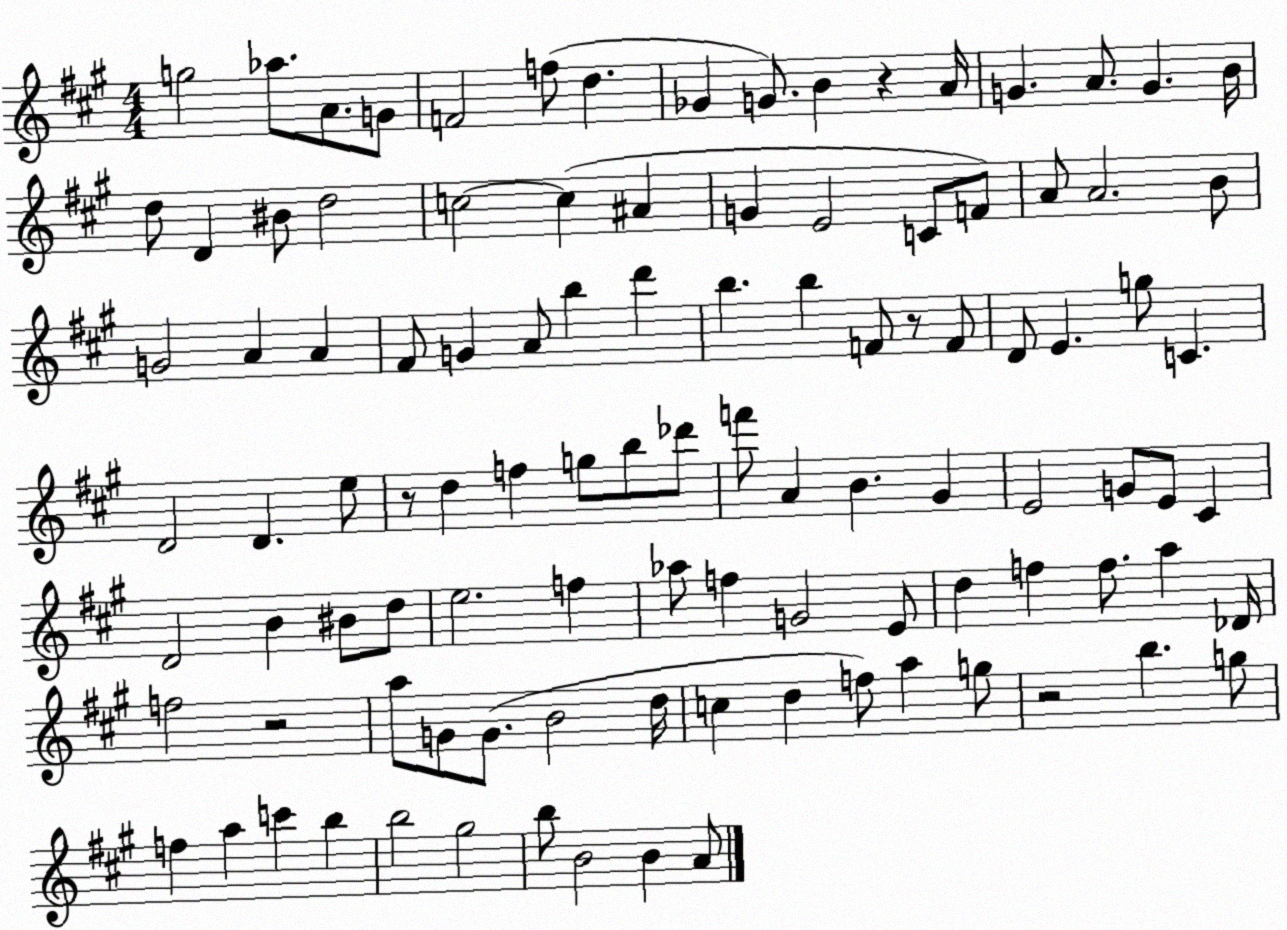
X:1
T:
M:4/4
L:1/8
K:A
=g4 _a3/2 =A3/2 =G | =F4 (=f d3 | _G2 =G3/2) B2 z2 A/2 | =G3 A3/2 =G3 B/2 |
d D2 ^B d4 | =c4- (=c2 ^A2 | =G2 E4 =C =F) | A A6 B |
=G4 A2 A2 | F =G2 A b2 d'2 | b3 b2 =F z =F | D E3 =g =C3 |
D4 D3 e | z d2 =f2 =g b _d' | =f' A2 B3 G2 | E4 =G E C2 |
D4 B2 ^B d | e6 =f2 | _a =f2 =G4 E | d2 =f2 =f3/2 a2 _D/2 |
=f4 z4 | a =G (=G3/2 B4 d/2 | =c2 d2 =f) a2 =g | z4 b3 =g |
=f2 a2 =c'2 b2 | b4 g4 | b B4 B2 A |]